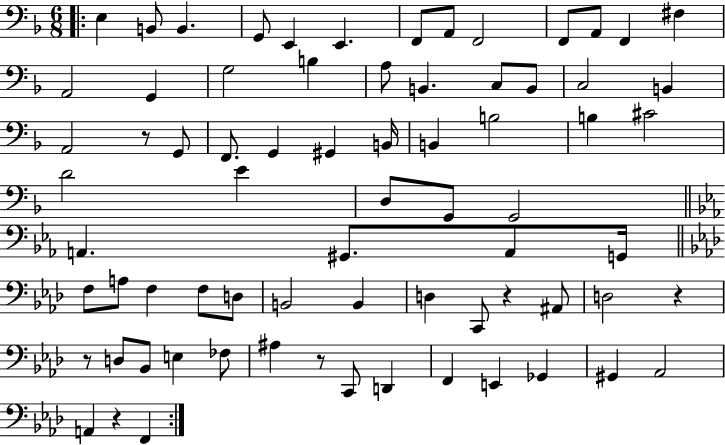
E3/q B2/e B2/q. G2/e E2/q E2/q. F2/e A2/e F2/h F2/e A2/e F2/q F#3/q A2/h G2/q G3/h B3/q A3/e B2/q. C3/e B2/e C3/h B2/q A2/h R/e G2/e F2/e. G2/q G#2/q B2/s B2/q B3/h B3/q C#4/h D4/h E4/q D3/e G2/e G2/h A2/q. G#2/e. A2/e G2/s F3/e A3/e F3/q F3/e D3/e B2/h B2/q D3/q C2/e R/q A#2/e D3/h R/q R/e D3/e Bb2/e E3/q Fb3/e A#3/q R/e C2/e D2/q F2/q E2/q Gb2/q G#2/q Ab2/h A2/q R/q F2/q